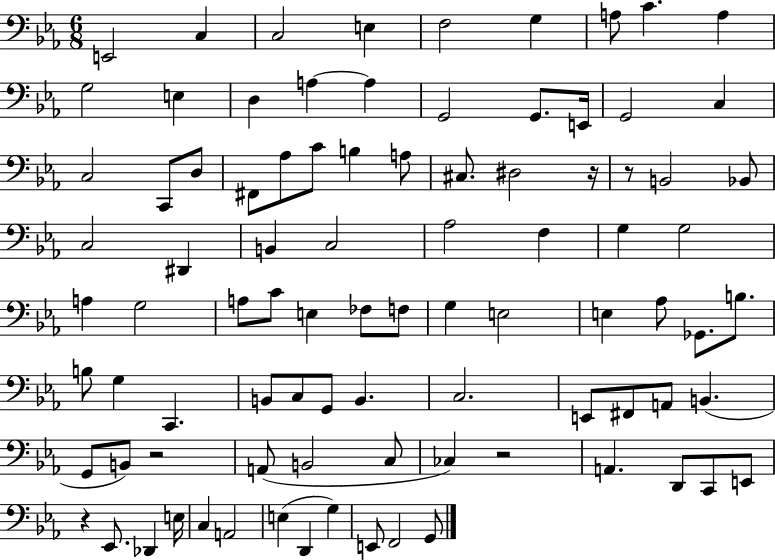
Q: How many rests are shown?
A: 5